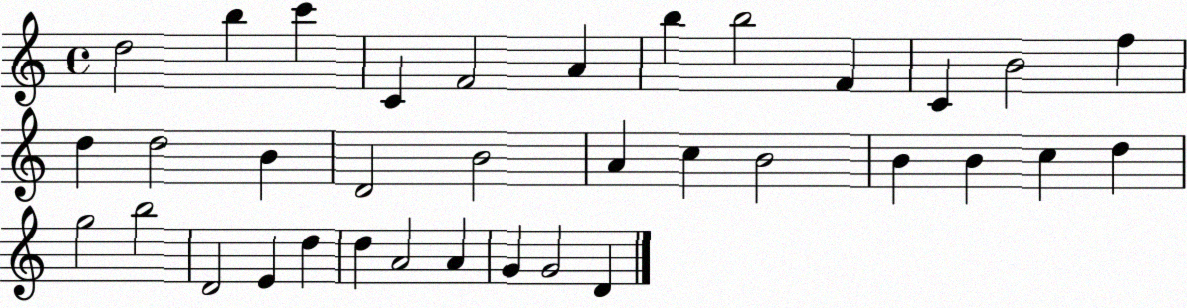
X:1
T:
M:C
L:1/8
K:C
d4 b2 c'2 | C2 F4 A2 | b2 b4 F2 | C2 B4 f2 |
d2 d4 B2 | D4 B4 | A2 c2 B4 | B2 B2 c2 d2 |
g4 b4 | D4 E2 d2 | d2 A4 A2 | G2 G4 D2 |]